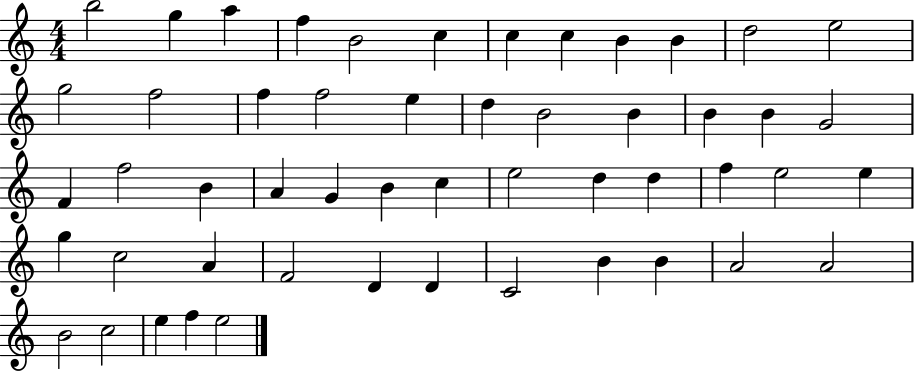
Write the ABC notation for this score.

X:1
T:
M:4/4
L:1/8
K:C
b4 g2 a2 | f2 B4 c2 | c2 c2 B2 B2 | d4 e4 |
g4 f4 | f2 f4 e2 | d2 B4 B2 | B2 B2 G4 |
F2 f4 B2 | A2 G2 B2 c2 | e4 d2 d2 | f2 e4 e2 |
g2 c4 A2 | F4 D2 D2 | C4 B2 B2 | A4 A4 |
B4 c4 | e2 f2 e4 |]